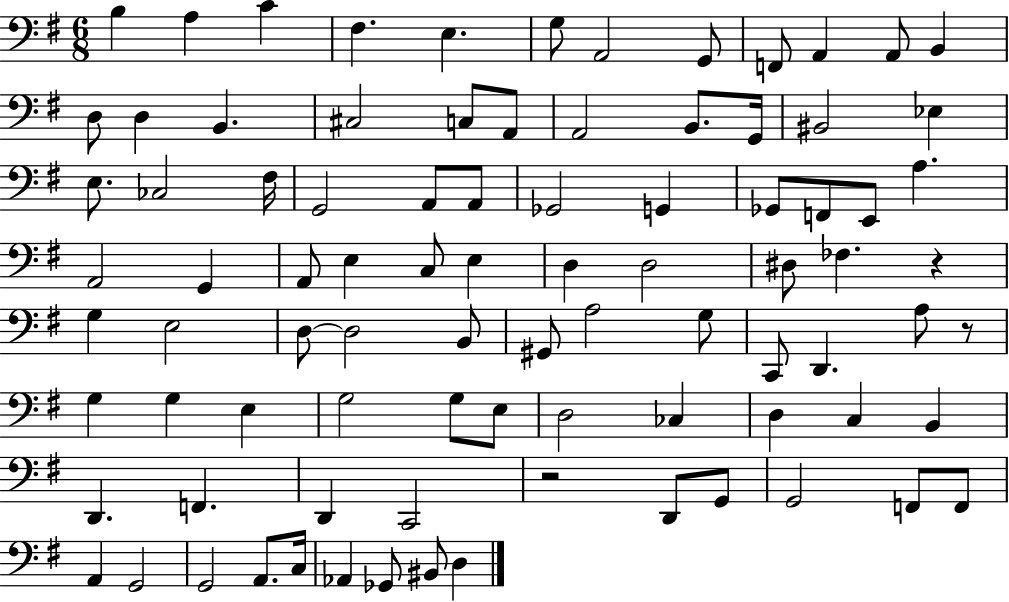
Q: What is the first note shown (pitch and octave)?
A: B3